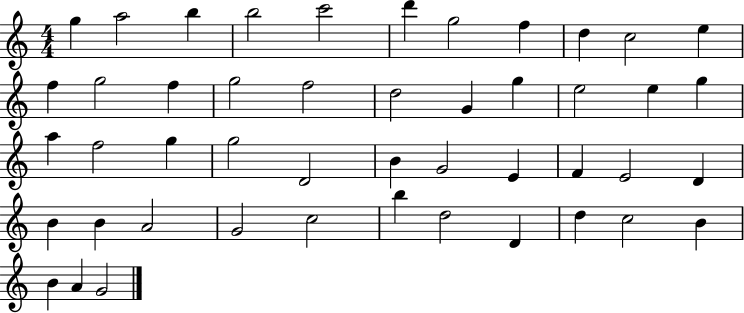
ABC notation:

X:1
T:
M:4/4
L:1/8
K:C
g2 a4 b2 | b4 c'4 | d'2 g4 f2 | d2 c4 e2 |
f2 g4 f2 | g4 f4 | d4 G2 g2 | e4 e2 g2 |
a2 f4 g2 | g4 D4 | B2 G4 E2 | F2 E4 D2 |
B2 B2 A4 | G4 c4 | b2 d4 D2 | d2 c4 B2 |
B2 A2 G4 |]